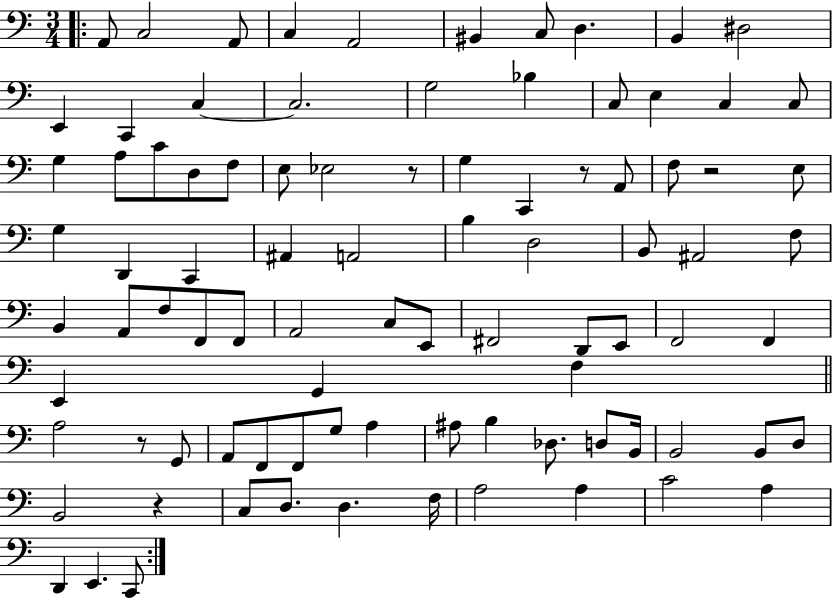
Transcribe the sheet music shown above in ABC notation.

X:1
T:
M:3/4
L:1/8
K:C clef=bass
|: A,, C,4 A,, | C,2 A,,4 | ^B,,2 C, D,3 | B,,2 ^D,4 |
E,,2 C,,2 C,2- | C,6 | G,4 _B,2 | C, E,2 C,2 C, |
G,2 A, C D, F, | E, _E,4 z | G,2 C,,2 z A,, | F, z4 E, |
G,2 D,,2 C,,2 | ^A,,2 =A,,4 | B,2 D,4 | B,, ^A,,4 F, |
B,,2 A,, F, F,, F,, | A,,4 C, E,, | ^F,,4 D,, E,, | F,,4 F,,2 |
E,,2 G,,2 F,2 ||
K:C clef=bass
A,4 z G,, | A,, F,, F,, G, A,2 | ^A, B,2 _D,3/2 =D, B,,/2 | B,,4 B,, D, |
B,,4 z2 | C, D,3/2 D,3 F,/2 | A,4 A,2 | C4 A,2 |
D,,2 E,,3 C,, :|